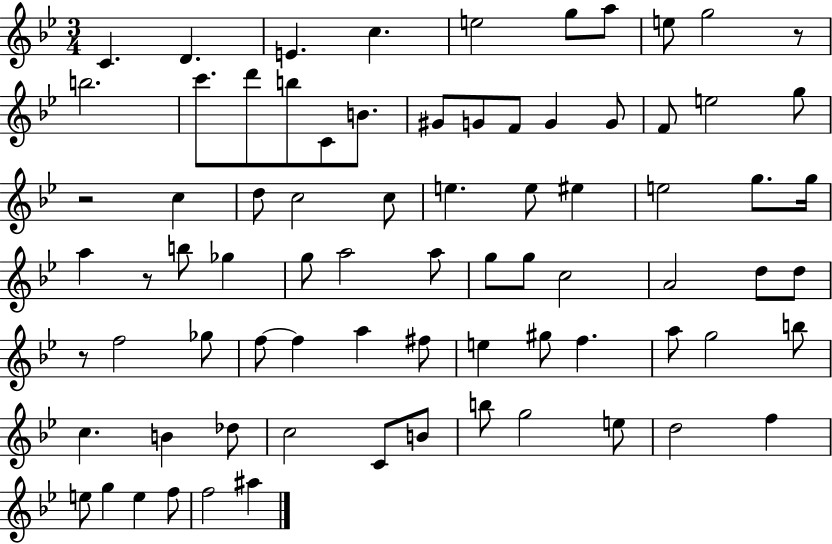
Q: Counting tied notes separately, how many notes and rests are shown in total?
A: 78